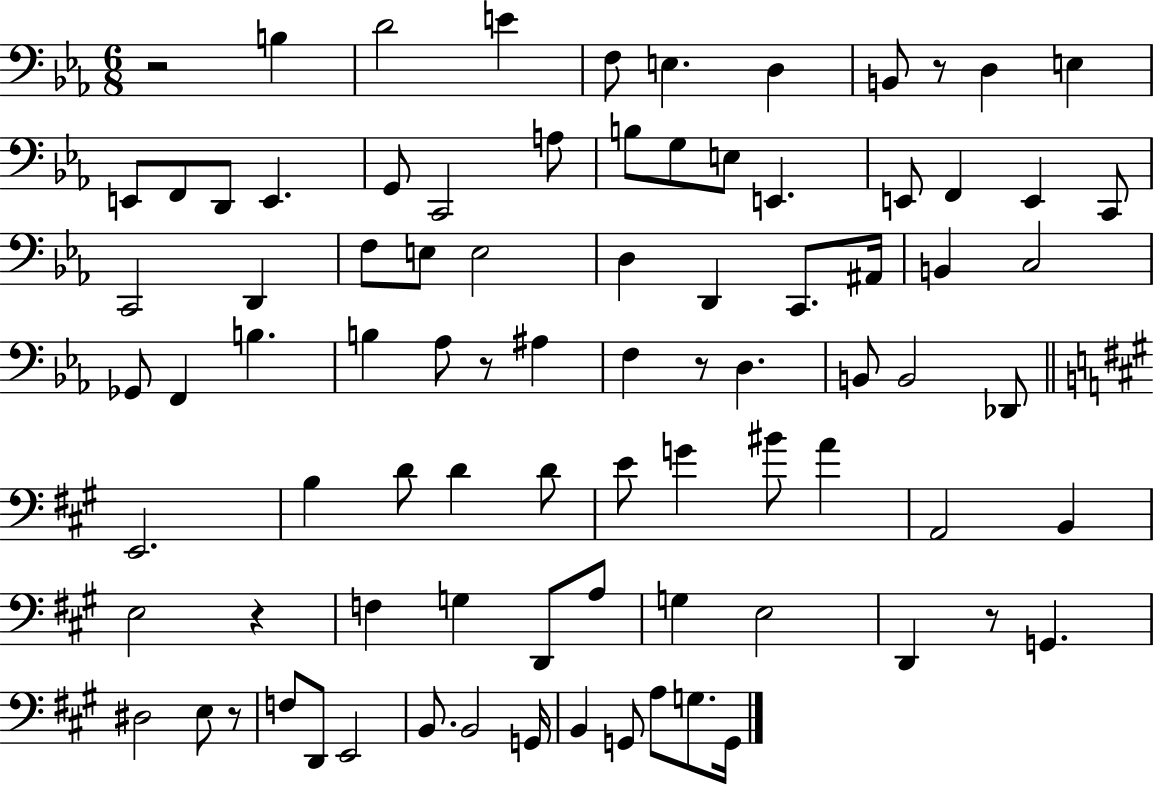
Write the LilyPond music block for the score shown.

{
  \clef bass
  \numericTimeSignature
  \time 6/8
  \key ees \major
  r2 b4 | d'2 e'4 | f8 e4. d4 | b,8 r8 d4 e4 | \break e,8 f,8 d,8 e,4. | g,8 c,2 a8 | b8 g8 e8 e,4. | e,8 f,4 e,4 c,8 | \break c,2 d,4 | f8 e8 e2 | d4 d,4 c,8. ais,16 | b,4 c2 | \break ges,8 f,4 b4. | b4 aes8 r8 ais4 | f4 r8 d4. | b,8 b,2 des,8 | \break \bar "||" \break \key a \major e,2. | b4 d'8 d'4 d'8 | e'8 g'4 bis'8 a'4 | a,2 b,4 | \break e2 r4 | f4 g4 d,8 a8 | g4 e2 | d,4 r8 g,4. | \break dis2 e8 r8 | f8 d,8 e,2 | b,8. b,2 g,16 | b,4 g,8 a8 g8. g,16 | \break \bar "|."
}